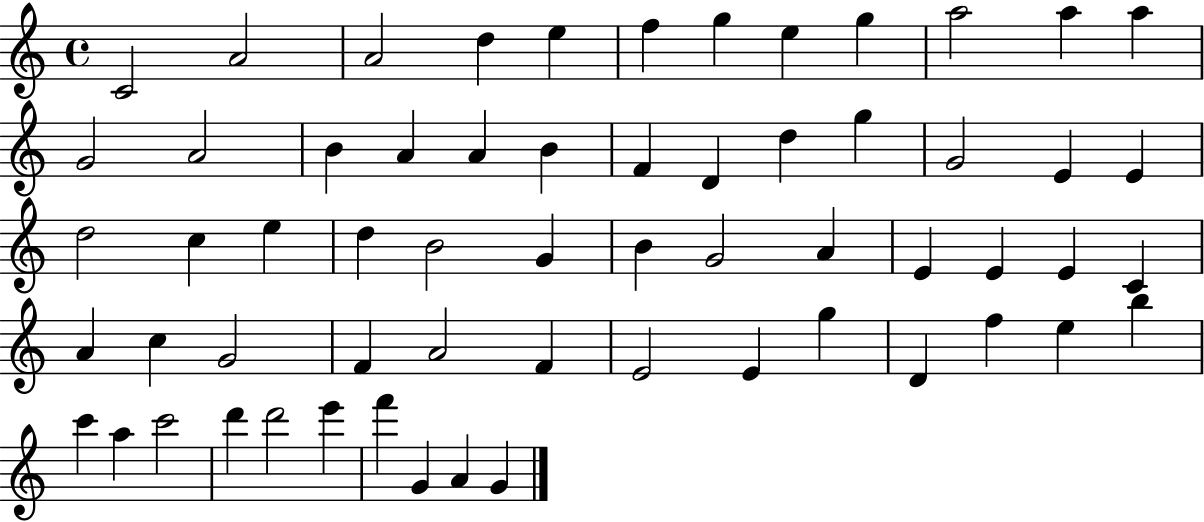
{
  \clef treble
  \time 4/4
  \defaultTimeSignature
  \key c \major
  c'2 a'2 | a'2 d''4 e''4 | f''4 g''4 e''4 g''4 | a''2 a''4 a''4 | \break g'2 a'2 | b'4 a'4 a'4 b'4 | f'4 d'4 d''4 g''4 | g'2 e'4 e'4 | \break d''2 c''4 e''4 | d''4 b'2 g'4 | b'4 g'2 a'4 | e'4 e'4 e'4 c'4 | \break a'4 c''4 g'2 | f'4 a'2 f'4 | e'2 e'4 g''4 | d'4 f''4 e''4 b''4 | \break c'''4 a''4 c'''2 | d'''4 d'''2 e'''4 | f'''4 g'4 a'4 g'4 | \bar "|."
}